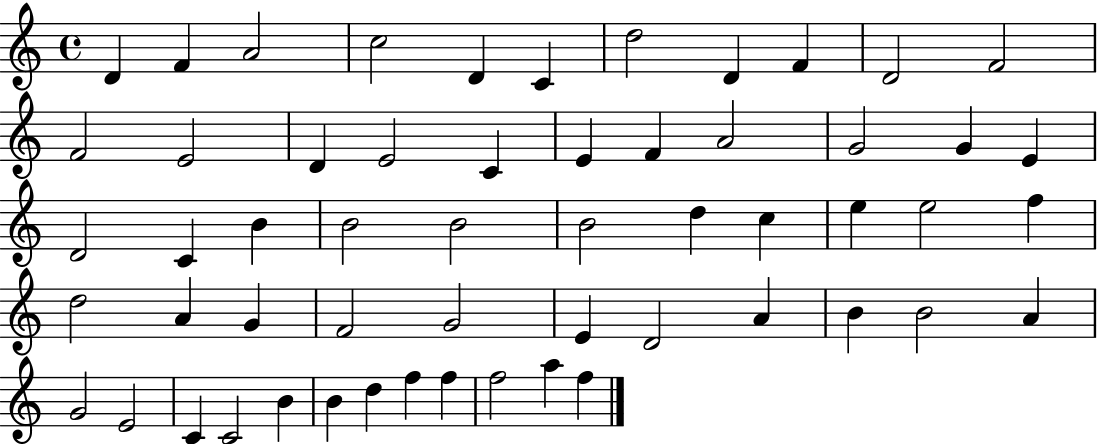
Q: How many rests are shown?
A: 0